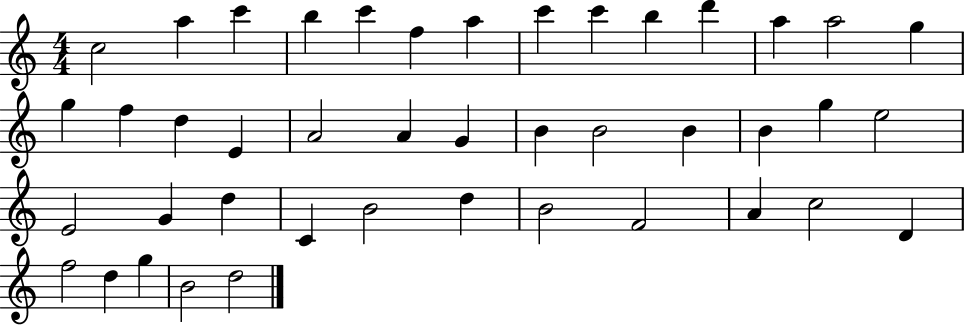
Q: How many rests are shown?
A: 0